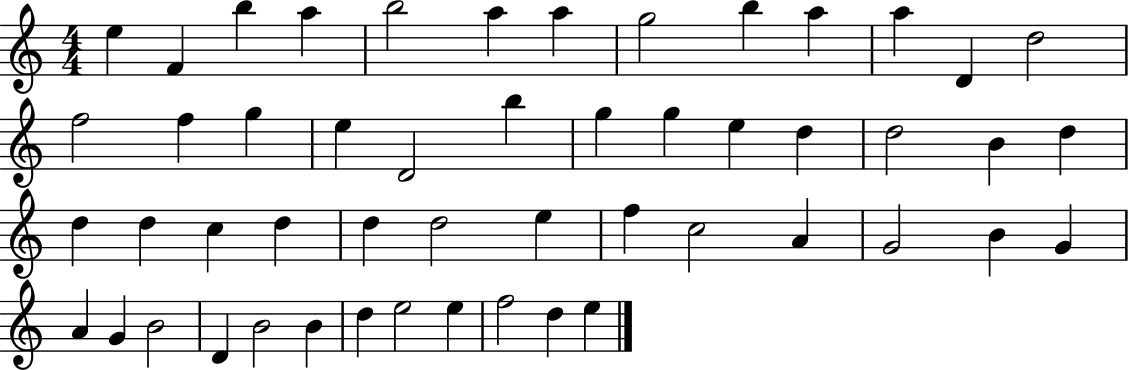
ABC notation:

X:1
T:
M:4/4
L:1/8
K:C
e2 F2 b2 a2 | b4 a2 a2 | g4 b2 a2 | a2 D2 d4 |
f4 f2 g2 | e2 D4 b2 | g2 g2 e2 d2 | d4 B2 d2 |
d2 d2 c2 d2 | d2 d4 e2 | f2 c4 A2 | G4 B2 G2 |
A2 G2 B4 | D2 B4 B2 | d2 e4 e2 | f4 d2 e2 |]